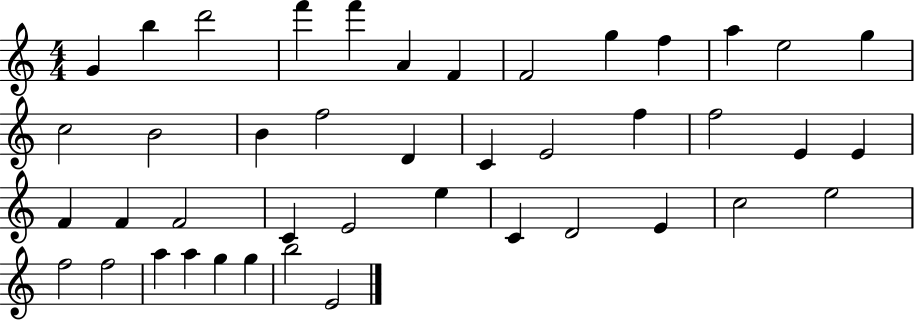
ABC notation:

X:1
T:
M:4/4
L:1/8
K:C
G2 b2 d'4 | f'2 f'2 A2 F2 | F4 g2 f2 | a2 e4 g2 |
c4 B4 | B2 f4 D2 | C2 E4 f2 | f4 E2 E2 |
F2 F2 F4 | C2 E4 e2 | C2 D4 E2 | c4 e4 |
f4 f4 | a2 a2 g2 g2 | b4 E4 |]